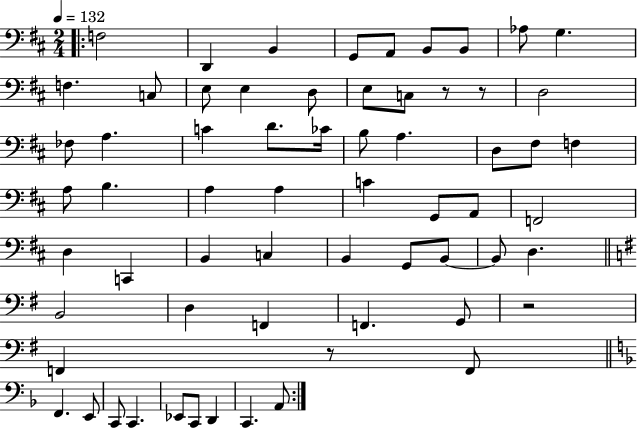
F3/h D2/q B2/q G2/e A2/e B2/e B2/e Ab3/e G3/q. F3/q. C3/e E3/e E3/q D3/e E3/e C3/e R/e R/e D3/h Fb3/e A3/q. C4/q D4/e. Cb4/s B3/e A3/q. D3/e F#3/e F3/q A3/e B3/q. A3/q A3/q C4/q G2/e A2/e F2/h D3/q C2/q B2/q C3/q B2/q G2/e B2/e B2/e D3/q. B2/h D3/q F2/q F2/q. G2/e R/h F2/q R/e F2/e F2/q. E2/e C2/e C2/q. Eb2/e C2/e D2/q C2/q. A2/e